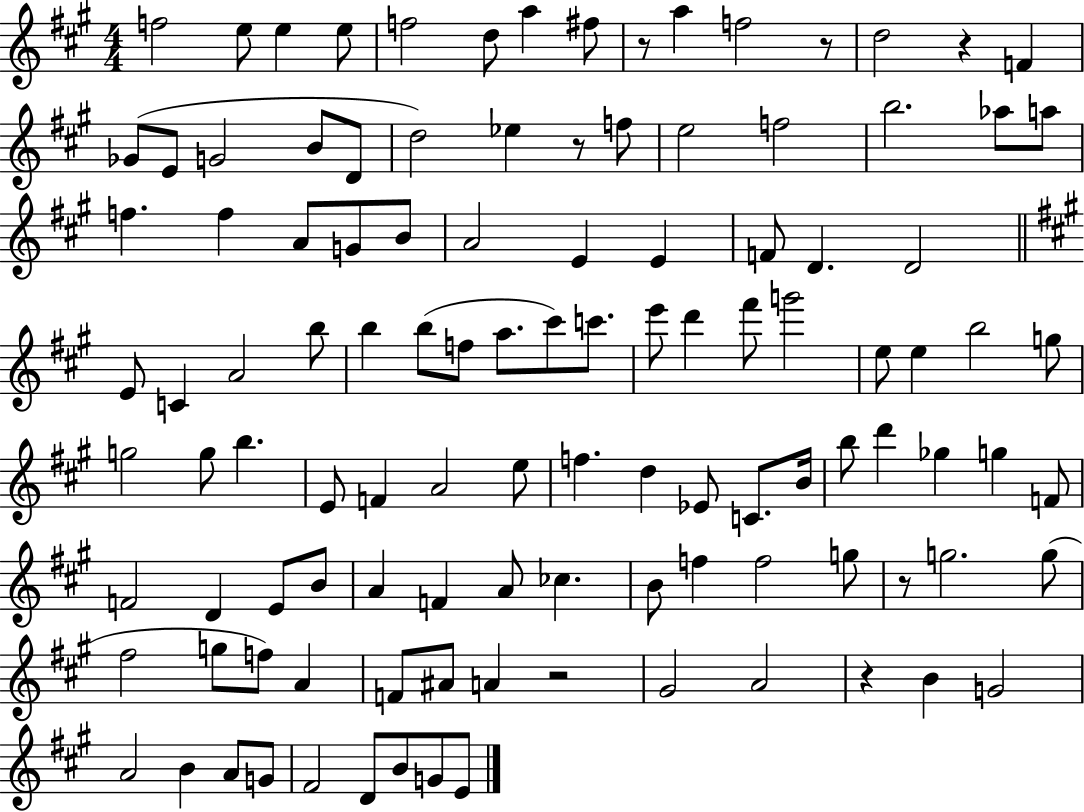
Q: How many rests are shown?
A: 7